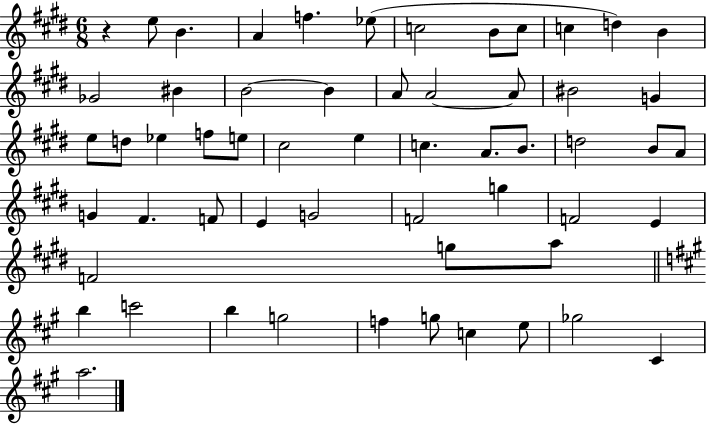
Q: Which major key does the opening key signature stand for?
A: E major